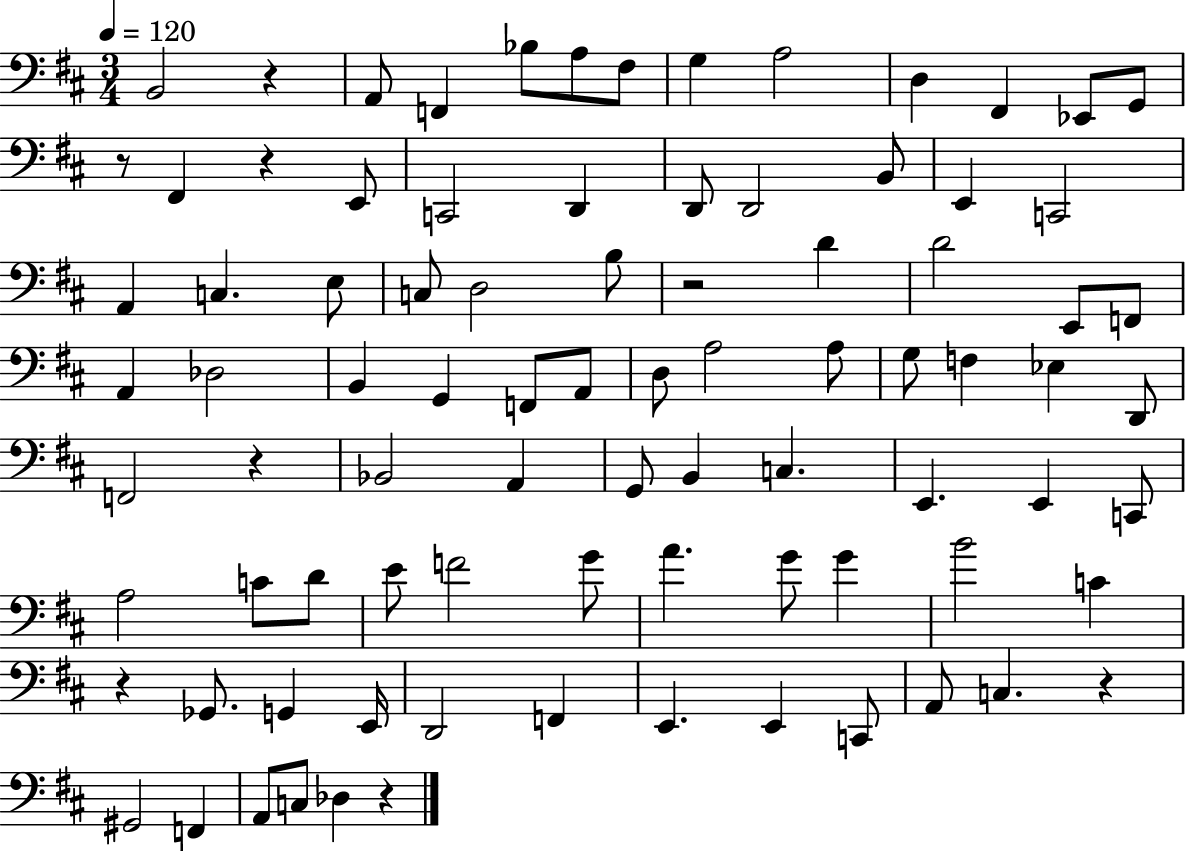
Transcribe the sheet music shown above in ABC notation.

X:1
T:
M:3/4
L:1/8
Q:1/4=120
K:D clef=bass
B,,4 z2 | A,, =F,,2 _B, A, ^F, | G,2 A,4 | D,2 F,,2 _E,, G,, |
z F,,2 z2 E,, | =C,,4 D,,2 | D,, D,,4 B,, | E,,2 =C,,4 |
A,,2 =C,3 E, | =C, D,4 B, | z4 D2 | D4 E,, =F,, |
A,,2 _D,4 | B,,2 G,,2 =F,, A,, | D, A,4 A, | G, =F,2 _E,2 D,, |
=F,,4 z2 | _B,,4 A,,2 | G,, B,,2 =C,3 | E,,3 E,,2 =C,, |
A,4 =C D | E =F4 G | A3 G G2 | B4 =C2 |
z2 _G,,3/2 =G,,2 E,,/2 | D,,4 =F,,2 | E,,3 E,,2 =C,, | A,, =C,3 z2 |
^G,,4 =F,,2 | A,, =C, _D,2 z2 |]